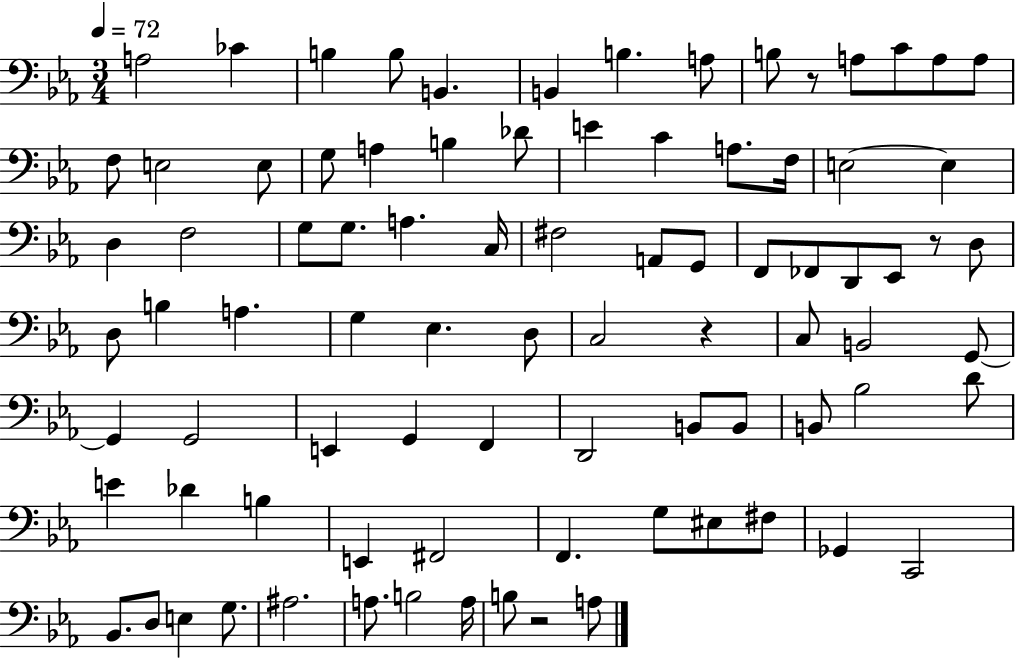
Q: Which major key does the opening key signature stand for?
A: Eb major